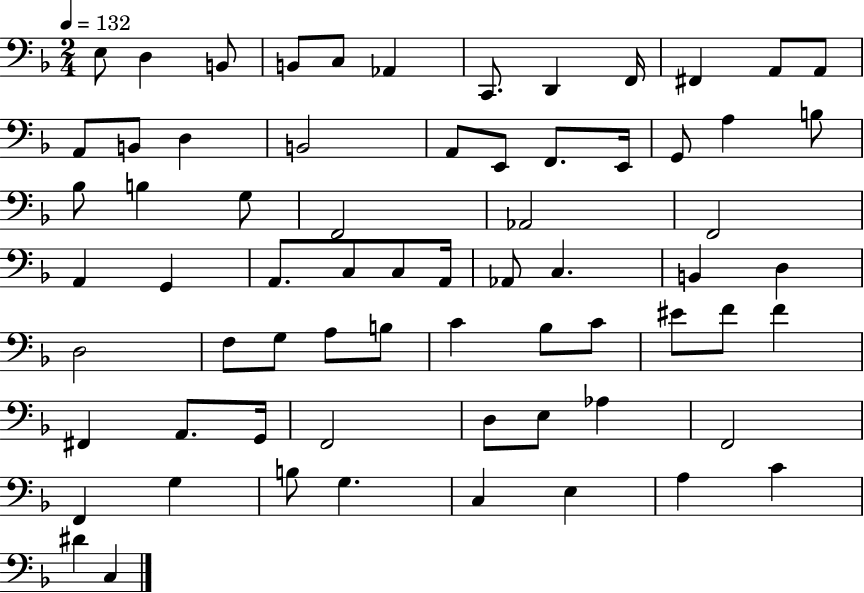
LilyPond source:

{
  \clef bass
  \numericTimeSignature
  \time 2/4
  \key f \major
  \tempo 4 = 132
  e8 d4 b,8 | b,8 c8 aes,4 | c,8. d,4 f,16 | fis,4 a,8 a,8 | \break a,8 b,8 d4 | b,2 | a,8 e,8 f,8. e,16 | g,8 a4 b8 | \break bes8 b4 g8 | f,2 | aes,2 | f,2 | \break a,4 g,4 | a,8. c8 c8 a,16 | aes,8 c4. | b,4 d4 | \break d2 | f8 g8 a8 b8 | c'4 bes8 c'8 | eis'8 f'8 f'4 | \break fis,4 a,8. g,16 | f,2 | d8 e8 aes4 | f,2 | \break f,4 g4 | b8 g4. | c4 e4 | a4 c'4 | \break dis'4 c4 | \bar "|."
}